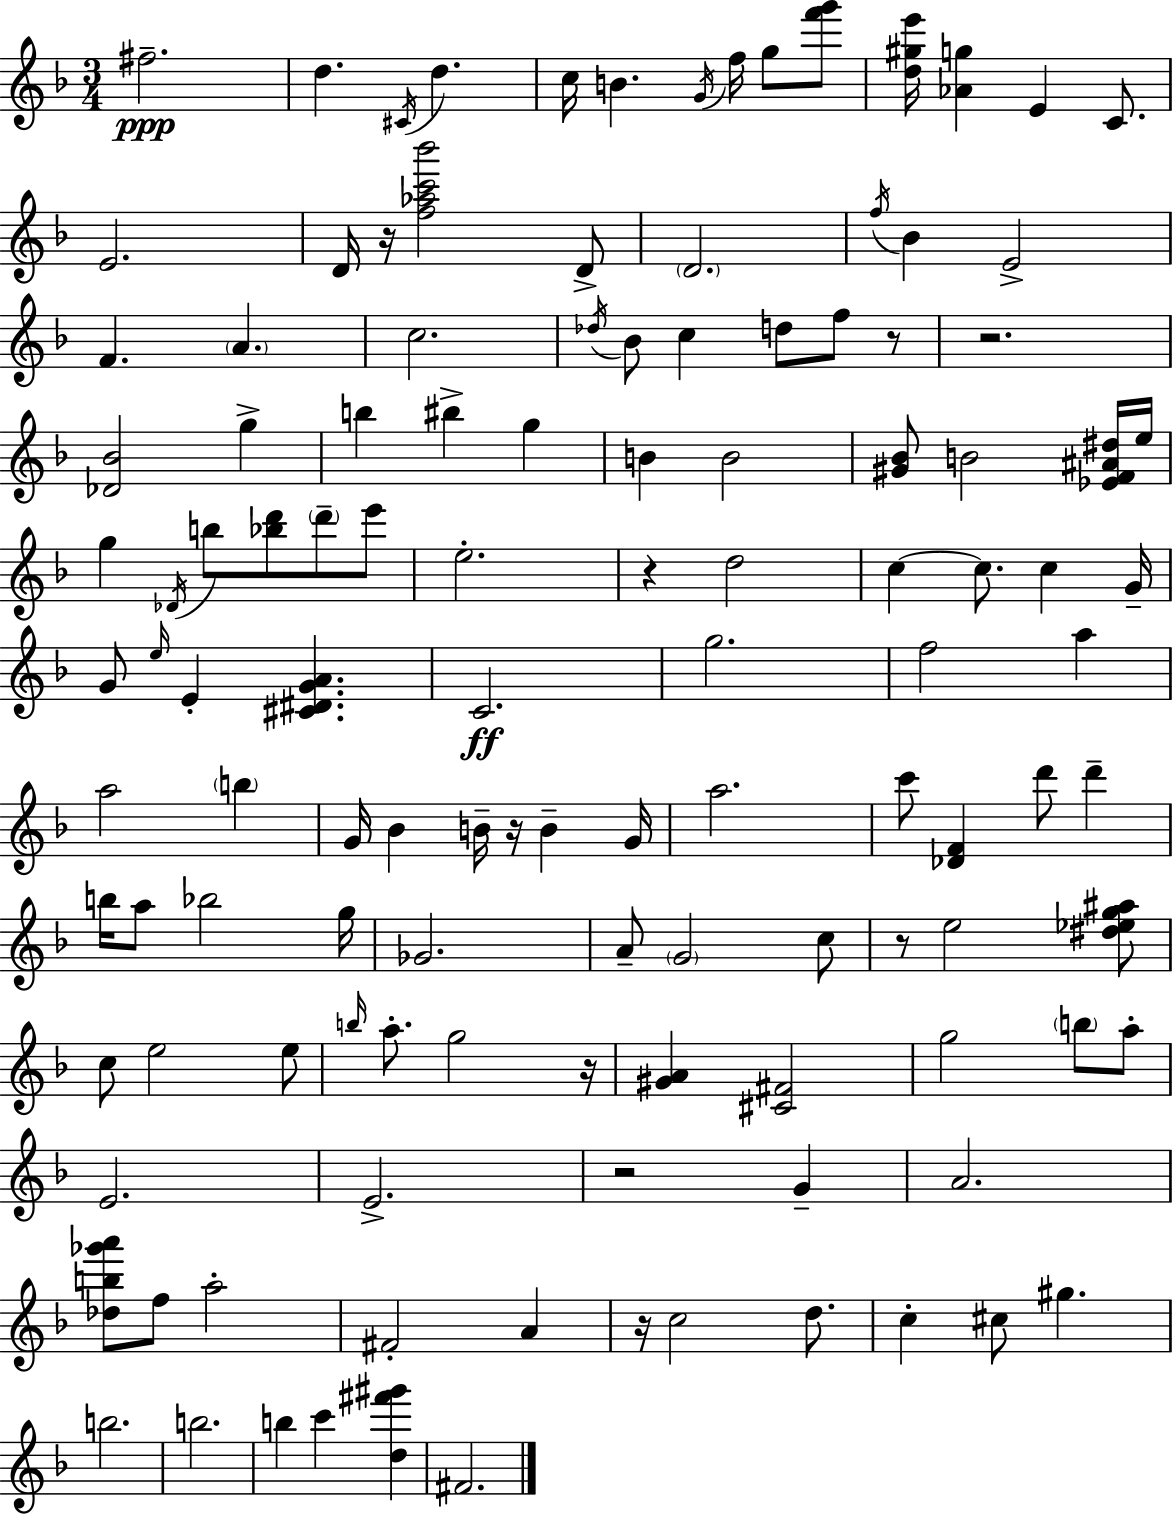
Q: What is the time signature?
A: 3/4